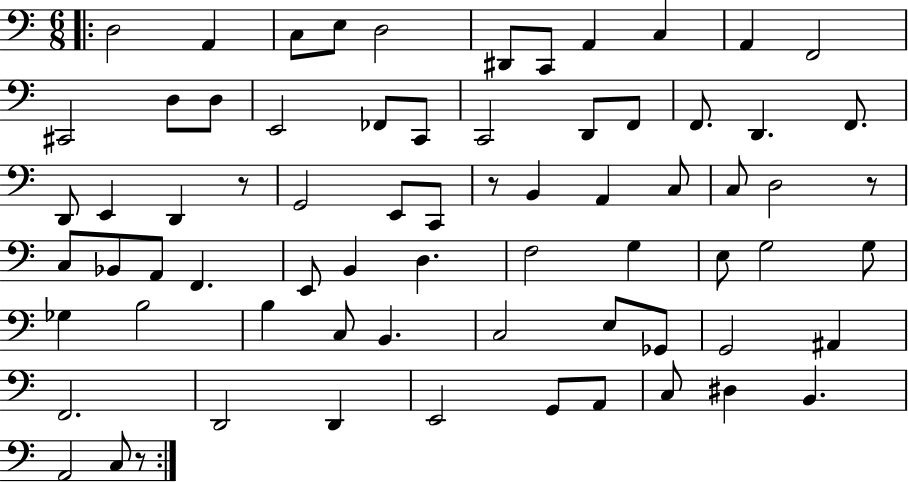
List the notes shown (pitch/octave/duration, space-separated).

D3/h A2/q C3/e E3/e D3/h D#2/e C2/e A2/q C3/q A2/q F2/h C#2/h D3/e D3/e E2/h Fb2/e C2/e C2/h D2/e F2/e F2/e. D2/q. F2/e. D2/e E2/q D2/q R/e G2/h E2/e C2/e R/e B2/q A2/q C3/e C3/e D3/h R/e C3/e Bb2/e A2/e F2/q. E2/e B2/q D3/q. F3/h G3/q E3/e G3/h G3/e Gb3/q B3/h B3/q C3/e B2/q. C3/h E3/e Gb2/e G2/h A#2/q F2/h. D2/h D2/q E2/h G2/e A2/e C3/e D#3/q B2/q. A2/h C3/e R/e